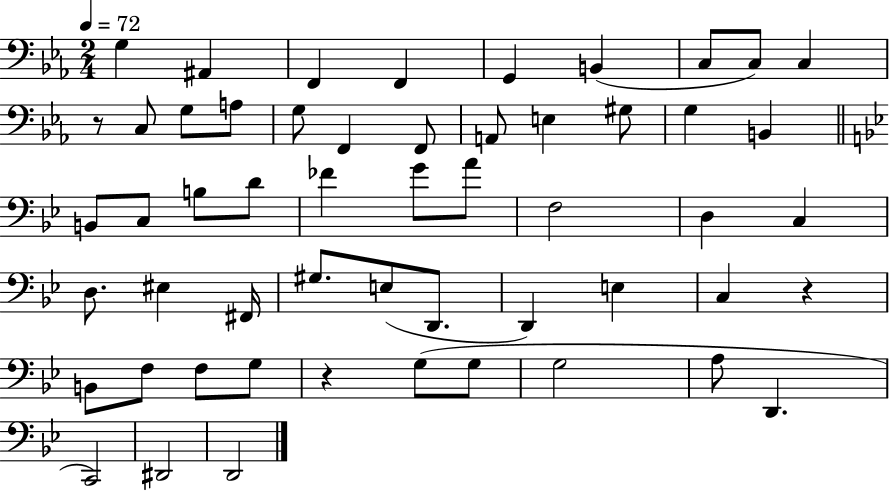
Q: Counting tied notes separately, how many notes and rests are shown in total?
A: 54